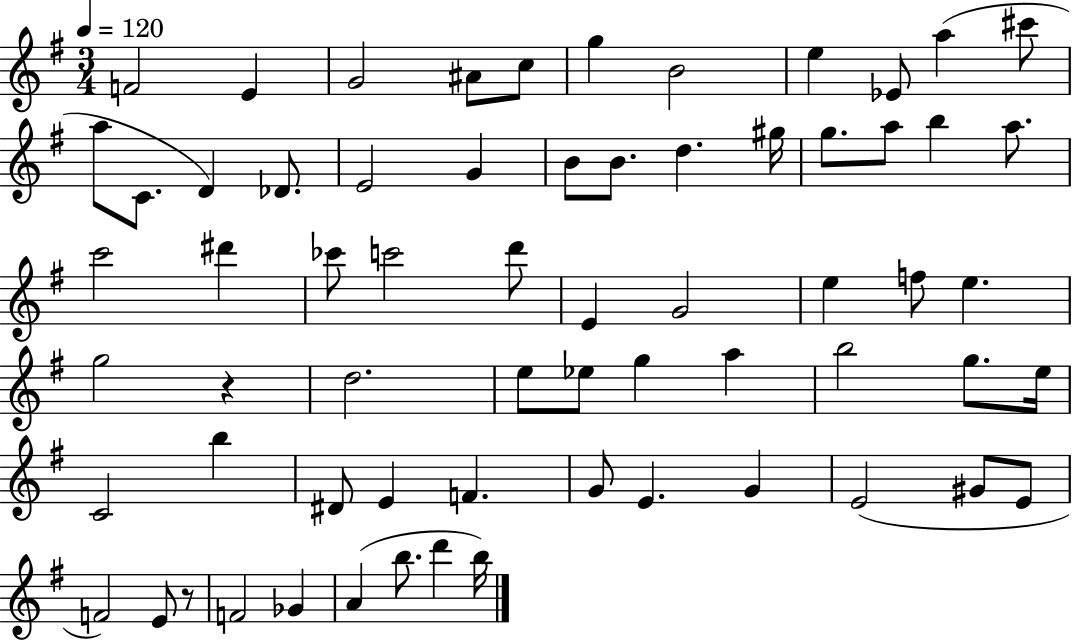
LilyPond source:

{
  \clef treble
  \numericTimeSignature
  \time 3/4
  \key g \major
  \tempo 4 = 120
  f'2 e'4 | g'2 ais'8 c''8 | g''4 b'2 | e''4 ees'8 a''4( cis'''8 | \break a''8 c'8. d'4) des'8. | e'2 g'4 | b'8 b'8. d''4. gis''16 | g''8. a''8 b''4 a''8. | \break c'''2 dis'''4 | ces'''8 c'''2 d'''8 | e'4 g'2 | e''4 f''8 e''4. | \break g''2 r4 | d''2. | e''8 ees''8 g''4 a''4 | b''2 g''8. e''16 | \break c'2 b''4 | dis'8 e'4 f'4. | g'8 e'4. g'4 | e'2( gis'8 e'8 | \break f'2) e'8 r8 | f'2 ges'4 | a'4( b''8. d'''4 b''16) | \bar "|."
}